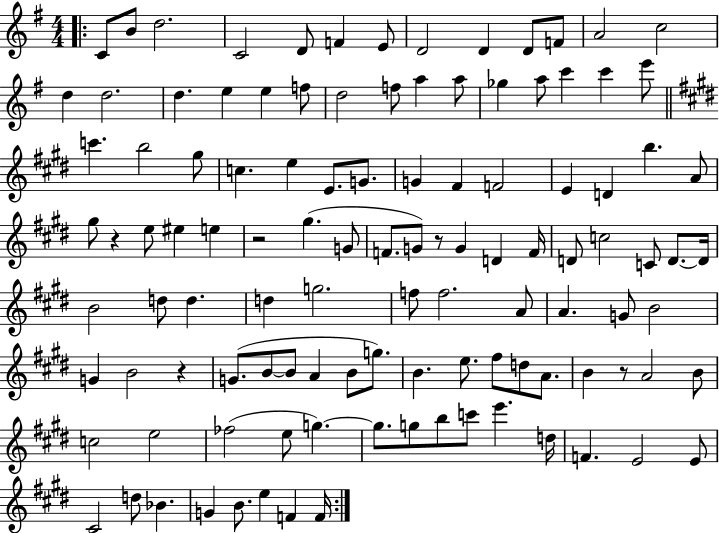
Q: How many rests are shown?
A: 5